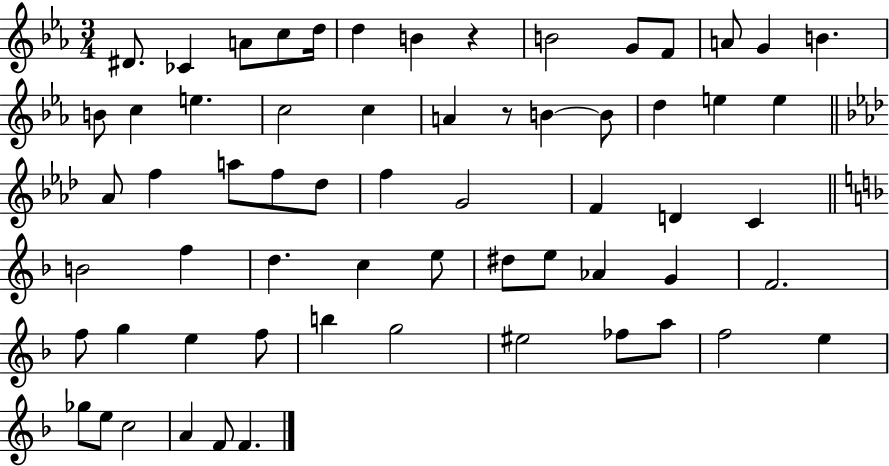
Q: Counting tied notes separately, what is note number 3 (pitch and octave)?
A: A4